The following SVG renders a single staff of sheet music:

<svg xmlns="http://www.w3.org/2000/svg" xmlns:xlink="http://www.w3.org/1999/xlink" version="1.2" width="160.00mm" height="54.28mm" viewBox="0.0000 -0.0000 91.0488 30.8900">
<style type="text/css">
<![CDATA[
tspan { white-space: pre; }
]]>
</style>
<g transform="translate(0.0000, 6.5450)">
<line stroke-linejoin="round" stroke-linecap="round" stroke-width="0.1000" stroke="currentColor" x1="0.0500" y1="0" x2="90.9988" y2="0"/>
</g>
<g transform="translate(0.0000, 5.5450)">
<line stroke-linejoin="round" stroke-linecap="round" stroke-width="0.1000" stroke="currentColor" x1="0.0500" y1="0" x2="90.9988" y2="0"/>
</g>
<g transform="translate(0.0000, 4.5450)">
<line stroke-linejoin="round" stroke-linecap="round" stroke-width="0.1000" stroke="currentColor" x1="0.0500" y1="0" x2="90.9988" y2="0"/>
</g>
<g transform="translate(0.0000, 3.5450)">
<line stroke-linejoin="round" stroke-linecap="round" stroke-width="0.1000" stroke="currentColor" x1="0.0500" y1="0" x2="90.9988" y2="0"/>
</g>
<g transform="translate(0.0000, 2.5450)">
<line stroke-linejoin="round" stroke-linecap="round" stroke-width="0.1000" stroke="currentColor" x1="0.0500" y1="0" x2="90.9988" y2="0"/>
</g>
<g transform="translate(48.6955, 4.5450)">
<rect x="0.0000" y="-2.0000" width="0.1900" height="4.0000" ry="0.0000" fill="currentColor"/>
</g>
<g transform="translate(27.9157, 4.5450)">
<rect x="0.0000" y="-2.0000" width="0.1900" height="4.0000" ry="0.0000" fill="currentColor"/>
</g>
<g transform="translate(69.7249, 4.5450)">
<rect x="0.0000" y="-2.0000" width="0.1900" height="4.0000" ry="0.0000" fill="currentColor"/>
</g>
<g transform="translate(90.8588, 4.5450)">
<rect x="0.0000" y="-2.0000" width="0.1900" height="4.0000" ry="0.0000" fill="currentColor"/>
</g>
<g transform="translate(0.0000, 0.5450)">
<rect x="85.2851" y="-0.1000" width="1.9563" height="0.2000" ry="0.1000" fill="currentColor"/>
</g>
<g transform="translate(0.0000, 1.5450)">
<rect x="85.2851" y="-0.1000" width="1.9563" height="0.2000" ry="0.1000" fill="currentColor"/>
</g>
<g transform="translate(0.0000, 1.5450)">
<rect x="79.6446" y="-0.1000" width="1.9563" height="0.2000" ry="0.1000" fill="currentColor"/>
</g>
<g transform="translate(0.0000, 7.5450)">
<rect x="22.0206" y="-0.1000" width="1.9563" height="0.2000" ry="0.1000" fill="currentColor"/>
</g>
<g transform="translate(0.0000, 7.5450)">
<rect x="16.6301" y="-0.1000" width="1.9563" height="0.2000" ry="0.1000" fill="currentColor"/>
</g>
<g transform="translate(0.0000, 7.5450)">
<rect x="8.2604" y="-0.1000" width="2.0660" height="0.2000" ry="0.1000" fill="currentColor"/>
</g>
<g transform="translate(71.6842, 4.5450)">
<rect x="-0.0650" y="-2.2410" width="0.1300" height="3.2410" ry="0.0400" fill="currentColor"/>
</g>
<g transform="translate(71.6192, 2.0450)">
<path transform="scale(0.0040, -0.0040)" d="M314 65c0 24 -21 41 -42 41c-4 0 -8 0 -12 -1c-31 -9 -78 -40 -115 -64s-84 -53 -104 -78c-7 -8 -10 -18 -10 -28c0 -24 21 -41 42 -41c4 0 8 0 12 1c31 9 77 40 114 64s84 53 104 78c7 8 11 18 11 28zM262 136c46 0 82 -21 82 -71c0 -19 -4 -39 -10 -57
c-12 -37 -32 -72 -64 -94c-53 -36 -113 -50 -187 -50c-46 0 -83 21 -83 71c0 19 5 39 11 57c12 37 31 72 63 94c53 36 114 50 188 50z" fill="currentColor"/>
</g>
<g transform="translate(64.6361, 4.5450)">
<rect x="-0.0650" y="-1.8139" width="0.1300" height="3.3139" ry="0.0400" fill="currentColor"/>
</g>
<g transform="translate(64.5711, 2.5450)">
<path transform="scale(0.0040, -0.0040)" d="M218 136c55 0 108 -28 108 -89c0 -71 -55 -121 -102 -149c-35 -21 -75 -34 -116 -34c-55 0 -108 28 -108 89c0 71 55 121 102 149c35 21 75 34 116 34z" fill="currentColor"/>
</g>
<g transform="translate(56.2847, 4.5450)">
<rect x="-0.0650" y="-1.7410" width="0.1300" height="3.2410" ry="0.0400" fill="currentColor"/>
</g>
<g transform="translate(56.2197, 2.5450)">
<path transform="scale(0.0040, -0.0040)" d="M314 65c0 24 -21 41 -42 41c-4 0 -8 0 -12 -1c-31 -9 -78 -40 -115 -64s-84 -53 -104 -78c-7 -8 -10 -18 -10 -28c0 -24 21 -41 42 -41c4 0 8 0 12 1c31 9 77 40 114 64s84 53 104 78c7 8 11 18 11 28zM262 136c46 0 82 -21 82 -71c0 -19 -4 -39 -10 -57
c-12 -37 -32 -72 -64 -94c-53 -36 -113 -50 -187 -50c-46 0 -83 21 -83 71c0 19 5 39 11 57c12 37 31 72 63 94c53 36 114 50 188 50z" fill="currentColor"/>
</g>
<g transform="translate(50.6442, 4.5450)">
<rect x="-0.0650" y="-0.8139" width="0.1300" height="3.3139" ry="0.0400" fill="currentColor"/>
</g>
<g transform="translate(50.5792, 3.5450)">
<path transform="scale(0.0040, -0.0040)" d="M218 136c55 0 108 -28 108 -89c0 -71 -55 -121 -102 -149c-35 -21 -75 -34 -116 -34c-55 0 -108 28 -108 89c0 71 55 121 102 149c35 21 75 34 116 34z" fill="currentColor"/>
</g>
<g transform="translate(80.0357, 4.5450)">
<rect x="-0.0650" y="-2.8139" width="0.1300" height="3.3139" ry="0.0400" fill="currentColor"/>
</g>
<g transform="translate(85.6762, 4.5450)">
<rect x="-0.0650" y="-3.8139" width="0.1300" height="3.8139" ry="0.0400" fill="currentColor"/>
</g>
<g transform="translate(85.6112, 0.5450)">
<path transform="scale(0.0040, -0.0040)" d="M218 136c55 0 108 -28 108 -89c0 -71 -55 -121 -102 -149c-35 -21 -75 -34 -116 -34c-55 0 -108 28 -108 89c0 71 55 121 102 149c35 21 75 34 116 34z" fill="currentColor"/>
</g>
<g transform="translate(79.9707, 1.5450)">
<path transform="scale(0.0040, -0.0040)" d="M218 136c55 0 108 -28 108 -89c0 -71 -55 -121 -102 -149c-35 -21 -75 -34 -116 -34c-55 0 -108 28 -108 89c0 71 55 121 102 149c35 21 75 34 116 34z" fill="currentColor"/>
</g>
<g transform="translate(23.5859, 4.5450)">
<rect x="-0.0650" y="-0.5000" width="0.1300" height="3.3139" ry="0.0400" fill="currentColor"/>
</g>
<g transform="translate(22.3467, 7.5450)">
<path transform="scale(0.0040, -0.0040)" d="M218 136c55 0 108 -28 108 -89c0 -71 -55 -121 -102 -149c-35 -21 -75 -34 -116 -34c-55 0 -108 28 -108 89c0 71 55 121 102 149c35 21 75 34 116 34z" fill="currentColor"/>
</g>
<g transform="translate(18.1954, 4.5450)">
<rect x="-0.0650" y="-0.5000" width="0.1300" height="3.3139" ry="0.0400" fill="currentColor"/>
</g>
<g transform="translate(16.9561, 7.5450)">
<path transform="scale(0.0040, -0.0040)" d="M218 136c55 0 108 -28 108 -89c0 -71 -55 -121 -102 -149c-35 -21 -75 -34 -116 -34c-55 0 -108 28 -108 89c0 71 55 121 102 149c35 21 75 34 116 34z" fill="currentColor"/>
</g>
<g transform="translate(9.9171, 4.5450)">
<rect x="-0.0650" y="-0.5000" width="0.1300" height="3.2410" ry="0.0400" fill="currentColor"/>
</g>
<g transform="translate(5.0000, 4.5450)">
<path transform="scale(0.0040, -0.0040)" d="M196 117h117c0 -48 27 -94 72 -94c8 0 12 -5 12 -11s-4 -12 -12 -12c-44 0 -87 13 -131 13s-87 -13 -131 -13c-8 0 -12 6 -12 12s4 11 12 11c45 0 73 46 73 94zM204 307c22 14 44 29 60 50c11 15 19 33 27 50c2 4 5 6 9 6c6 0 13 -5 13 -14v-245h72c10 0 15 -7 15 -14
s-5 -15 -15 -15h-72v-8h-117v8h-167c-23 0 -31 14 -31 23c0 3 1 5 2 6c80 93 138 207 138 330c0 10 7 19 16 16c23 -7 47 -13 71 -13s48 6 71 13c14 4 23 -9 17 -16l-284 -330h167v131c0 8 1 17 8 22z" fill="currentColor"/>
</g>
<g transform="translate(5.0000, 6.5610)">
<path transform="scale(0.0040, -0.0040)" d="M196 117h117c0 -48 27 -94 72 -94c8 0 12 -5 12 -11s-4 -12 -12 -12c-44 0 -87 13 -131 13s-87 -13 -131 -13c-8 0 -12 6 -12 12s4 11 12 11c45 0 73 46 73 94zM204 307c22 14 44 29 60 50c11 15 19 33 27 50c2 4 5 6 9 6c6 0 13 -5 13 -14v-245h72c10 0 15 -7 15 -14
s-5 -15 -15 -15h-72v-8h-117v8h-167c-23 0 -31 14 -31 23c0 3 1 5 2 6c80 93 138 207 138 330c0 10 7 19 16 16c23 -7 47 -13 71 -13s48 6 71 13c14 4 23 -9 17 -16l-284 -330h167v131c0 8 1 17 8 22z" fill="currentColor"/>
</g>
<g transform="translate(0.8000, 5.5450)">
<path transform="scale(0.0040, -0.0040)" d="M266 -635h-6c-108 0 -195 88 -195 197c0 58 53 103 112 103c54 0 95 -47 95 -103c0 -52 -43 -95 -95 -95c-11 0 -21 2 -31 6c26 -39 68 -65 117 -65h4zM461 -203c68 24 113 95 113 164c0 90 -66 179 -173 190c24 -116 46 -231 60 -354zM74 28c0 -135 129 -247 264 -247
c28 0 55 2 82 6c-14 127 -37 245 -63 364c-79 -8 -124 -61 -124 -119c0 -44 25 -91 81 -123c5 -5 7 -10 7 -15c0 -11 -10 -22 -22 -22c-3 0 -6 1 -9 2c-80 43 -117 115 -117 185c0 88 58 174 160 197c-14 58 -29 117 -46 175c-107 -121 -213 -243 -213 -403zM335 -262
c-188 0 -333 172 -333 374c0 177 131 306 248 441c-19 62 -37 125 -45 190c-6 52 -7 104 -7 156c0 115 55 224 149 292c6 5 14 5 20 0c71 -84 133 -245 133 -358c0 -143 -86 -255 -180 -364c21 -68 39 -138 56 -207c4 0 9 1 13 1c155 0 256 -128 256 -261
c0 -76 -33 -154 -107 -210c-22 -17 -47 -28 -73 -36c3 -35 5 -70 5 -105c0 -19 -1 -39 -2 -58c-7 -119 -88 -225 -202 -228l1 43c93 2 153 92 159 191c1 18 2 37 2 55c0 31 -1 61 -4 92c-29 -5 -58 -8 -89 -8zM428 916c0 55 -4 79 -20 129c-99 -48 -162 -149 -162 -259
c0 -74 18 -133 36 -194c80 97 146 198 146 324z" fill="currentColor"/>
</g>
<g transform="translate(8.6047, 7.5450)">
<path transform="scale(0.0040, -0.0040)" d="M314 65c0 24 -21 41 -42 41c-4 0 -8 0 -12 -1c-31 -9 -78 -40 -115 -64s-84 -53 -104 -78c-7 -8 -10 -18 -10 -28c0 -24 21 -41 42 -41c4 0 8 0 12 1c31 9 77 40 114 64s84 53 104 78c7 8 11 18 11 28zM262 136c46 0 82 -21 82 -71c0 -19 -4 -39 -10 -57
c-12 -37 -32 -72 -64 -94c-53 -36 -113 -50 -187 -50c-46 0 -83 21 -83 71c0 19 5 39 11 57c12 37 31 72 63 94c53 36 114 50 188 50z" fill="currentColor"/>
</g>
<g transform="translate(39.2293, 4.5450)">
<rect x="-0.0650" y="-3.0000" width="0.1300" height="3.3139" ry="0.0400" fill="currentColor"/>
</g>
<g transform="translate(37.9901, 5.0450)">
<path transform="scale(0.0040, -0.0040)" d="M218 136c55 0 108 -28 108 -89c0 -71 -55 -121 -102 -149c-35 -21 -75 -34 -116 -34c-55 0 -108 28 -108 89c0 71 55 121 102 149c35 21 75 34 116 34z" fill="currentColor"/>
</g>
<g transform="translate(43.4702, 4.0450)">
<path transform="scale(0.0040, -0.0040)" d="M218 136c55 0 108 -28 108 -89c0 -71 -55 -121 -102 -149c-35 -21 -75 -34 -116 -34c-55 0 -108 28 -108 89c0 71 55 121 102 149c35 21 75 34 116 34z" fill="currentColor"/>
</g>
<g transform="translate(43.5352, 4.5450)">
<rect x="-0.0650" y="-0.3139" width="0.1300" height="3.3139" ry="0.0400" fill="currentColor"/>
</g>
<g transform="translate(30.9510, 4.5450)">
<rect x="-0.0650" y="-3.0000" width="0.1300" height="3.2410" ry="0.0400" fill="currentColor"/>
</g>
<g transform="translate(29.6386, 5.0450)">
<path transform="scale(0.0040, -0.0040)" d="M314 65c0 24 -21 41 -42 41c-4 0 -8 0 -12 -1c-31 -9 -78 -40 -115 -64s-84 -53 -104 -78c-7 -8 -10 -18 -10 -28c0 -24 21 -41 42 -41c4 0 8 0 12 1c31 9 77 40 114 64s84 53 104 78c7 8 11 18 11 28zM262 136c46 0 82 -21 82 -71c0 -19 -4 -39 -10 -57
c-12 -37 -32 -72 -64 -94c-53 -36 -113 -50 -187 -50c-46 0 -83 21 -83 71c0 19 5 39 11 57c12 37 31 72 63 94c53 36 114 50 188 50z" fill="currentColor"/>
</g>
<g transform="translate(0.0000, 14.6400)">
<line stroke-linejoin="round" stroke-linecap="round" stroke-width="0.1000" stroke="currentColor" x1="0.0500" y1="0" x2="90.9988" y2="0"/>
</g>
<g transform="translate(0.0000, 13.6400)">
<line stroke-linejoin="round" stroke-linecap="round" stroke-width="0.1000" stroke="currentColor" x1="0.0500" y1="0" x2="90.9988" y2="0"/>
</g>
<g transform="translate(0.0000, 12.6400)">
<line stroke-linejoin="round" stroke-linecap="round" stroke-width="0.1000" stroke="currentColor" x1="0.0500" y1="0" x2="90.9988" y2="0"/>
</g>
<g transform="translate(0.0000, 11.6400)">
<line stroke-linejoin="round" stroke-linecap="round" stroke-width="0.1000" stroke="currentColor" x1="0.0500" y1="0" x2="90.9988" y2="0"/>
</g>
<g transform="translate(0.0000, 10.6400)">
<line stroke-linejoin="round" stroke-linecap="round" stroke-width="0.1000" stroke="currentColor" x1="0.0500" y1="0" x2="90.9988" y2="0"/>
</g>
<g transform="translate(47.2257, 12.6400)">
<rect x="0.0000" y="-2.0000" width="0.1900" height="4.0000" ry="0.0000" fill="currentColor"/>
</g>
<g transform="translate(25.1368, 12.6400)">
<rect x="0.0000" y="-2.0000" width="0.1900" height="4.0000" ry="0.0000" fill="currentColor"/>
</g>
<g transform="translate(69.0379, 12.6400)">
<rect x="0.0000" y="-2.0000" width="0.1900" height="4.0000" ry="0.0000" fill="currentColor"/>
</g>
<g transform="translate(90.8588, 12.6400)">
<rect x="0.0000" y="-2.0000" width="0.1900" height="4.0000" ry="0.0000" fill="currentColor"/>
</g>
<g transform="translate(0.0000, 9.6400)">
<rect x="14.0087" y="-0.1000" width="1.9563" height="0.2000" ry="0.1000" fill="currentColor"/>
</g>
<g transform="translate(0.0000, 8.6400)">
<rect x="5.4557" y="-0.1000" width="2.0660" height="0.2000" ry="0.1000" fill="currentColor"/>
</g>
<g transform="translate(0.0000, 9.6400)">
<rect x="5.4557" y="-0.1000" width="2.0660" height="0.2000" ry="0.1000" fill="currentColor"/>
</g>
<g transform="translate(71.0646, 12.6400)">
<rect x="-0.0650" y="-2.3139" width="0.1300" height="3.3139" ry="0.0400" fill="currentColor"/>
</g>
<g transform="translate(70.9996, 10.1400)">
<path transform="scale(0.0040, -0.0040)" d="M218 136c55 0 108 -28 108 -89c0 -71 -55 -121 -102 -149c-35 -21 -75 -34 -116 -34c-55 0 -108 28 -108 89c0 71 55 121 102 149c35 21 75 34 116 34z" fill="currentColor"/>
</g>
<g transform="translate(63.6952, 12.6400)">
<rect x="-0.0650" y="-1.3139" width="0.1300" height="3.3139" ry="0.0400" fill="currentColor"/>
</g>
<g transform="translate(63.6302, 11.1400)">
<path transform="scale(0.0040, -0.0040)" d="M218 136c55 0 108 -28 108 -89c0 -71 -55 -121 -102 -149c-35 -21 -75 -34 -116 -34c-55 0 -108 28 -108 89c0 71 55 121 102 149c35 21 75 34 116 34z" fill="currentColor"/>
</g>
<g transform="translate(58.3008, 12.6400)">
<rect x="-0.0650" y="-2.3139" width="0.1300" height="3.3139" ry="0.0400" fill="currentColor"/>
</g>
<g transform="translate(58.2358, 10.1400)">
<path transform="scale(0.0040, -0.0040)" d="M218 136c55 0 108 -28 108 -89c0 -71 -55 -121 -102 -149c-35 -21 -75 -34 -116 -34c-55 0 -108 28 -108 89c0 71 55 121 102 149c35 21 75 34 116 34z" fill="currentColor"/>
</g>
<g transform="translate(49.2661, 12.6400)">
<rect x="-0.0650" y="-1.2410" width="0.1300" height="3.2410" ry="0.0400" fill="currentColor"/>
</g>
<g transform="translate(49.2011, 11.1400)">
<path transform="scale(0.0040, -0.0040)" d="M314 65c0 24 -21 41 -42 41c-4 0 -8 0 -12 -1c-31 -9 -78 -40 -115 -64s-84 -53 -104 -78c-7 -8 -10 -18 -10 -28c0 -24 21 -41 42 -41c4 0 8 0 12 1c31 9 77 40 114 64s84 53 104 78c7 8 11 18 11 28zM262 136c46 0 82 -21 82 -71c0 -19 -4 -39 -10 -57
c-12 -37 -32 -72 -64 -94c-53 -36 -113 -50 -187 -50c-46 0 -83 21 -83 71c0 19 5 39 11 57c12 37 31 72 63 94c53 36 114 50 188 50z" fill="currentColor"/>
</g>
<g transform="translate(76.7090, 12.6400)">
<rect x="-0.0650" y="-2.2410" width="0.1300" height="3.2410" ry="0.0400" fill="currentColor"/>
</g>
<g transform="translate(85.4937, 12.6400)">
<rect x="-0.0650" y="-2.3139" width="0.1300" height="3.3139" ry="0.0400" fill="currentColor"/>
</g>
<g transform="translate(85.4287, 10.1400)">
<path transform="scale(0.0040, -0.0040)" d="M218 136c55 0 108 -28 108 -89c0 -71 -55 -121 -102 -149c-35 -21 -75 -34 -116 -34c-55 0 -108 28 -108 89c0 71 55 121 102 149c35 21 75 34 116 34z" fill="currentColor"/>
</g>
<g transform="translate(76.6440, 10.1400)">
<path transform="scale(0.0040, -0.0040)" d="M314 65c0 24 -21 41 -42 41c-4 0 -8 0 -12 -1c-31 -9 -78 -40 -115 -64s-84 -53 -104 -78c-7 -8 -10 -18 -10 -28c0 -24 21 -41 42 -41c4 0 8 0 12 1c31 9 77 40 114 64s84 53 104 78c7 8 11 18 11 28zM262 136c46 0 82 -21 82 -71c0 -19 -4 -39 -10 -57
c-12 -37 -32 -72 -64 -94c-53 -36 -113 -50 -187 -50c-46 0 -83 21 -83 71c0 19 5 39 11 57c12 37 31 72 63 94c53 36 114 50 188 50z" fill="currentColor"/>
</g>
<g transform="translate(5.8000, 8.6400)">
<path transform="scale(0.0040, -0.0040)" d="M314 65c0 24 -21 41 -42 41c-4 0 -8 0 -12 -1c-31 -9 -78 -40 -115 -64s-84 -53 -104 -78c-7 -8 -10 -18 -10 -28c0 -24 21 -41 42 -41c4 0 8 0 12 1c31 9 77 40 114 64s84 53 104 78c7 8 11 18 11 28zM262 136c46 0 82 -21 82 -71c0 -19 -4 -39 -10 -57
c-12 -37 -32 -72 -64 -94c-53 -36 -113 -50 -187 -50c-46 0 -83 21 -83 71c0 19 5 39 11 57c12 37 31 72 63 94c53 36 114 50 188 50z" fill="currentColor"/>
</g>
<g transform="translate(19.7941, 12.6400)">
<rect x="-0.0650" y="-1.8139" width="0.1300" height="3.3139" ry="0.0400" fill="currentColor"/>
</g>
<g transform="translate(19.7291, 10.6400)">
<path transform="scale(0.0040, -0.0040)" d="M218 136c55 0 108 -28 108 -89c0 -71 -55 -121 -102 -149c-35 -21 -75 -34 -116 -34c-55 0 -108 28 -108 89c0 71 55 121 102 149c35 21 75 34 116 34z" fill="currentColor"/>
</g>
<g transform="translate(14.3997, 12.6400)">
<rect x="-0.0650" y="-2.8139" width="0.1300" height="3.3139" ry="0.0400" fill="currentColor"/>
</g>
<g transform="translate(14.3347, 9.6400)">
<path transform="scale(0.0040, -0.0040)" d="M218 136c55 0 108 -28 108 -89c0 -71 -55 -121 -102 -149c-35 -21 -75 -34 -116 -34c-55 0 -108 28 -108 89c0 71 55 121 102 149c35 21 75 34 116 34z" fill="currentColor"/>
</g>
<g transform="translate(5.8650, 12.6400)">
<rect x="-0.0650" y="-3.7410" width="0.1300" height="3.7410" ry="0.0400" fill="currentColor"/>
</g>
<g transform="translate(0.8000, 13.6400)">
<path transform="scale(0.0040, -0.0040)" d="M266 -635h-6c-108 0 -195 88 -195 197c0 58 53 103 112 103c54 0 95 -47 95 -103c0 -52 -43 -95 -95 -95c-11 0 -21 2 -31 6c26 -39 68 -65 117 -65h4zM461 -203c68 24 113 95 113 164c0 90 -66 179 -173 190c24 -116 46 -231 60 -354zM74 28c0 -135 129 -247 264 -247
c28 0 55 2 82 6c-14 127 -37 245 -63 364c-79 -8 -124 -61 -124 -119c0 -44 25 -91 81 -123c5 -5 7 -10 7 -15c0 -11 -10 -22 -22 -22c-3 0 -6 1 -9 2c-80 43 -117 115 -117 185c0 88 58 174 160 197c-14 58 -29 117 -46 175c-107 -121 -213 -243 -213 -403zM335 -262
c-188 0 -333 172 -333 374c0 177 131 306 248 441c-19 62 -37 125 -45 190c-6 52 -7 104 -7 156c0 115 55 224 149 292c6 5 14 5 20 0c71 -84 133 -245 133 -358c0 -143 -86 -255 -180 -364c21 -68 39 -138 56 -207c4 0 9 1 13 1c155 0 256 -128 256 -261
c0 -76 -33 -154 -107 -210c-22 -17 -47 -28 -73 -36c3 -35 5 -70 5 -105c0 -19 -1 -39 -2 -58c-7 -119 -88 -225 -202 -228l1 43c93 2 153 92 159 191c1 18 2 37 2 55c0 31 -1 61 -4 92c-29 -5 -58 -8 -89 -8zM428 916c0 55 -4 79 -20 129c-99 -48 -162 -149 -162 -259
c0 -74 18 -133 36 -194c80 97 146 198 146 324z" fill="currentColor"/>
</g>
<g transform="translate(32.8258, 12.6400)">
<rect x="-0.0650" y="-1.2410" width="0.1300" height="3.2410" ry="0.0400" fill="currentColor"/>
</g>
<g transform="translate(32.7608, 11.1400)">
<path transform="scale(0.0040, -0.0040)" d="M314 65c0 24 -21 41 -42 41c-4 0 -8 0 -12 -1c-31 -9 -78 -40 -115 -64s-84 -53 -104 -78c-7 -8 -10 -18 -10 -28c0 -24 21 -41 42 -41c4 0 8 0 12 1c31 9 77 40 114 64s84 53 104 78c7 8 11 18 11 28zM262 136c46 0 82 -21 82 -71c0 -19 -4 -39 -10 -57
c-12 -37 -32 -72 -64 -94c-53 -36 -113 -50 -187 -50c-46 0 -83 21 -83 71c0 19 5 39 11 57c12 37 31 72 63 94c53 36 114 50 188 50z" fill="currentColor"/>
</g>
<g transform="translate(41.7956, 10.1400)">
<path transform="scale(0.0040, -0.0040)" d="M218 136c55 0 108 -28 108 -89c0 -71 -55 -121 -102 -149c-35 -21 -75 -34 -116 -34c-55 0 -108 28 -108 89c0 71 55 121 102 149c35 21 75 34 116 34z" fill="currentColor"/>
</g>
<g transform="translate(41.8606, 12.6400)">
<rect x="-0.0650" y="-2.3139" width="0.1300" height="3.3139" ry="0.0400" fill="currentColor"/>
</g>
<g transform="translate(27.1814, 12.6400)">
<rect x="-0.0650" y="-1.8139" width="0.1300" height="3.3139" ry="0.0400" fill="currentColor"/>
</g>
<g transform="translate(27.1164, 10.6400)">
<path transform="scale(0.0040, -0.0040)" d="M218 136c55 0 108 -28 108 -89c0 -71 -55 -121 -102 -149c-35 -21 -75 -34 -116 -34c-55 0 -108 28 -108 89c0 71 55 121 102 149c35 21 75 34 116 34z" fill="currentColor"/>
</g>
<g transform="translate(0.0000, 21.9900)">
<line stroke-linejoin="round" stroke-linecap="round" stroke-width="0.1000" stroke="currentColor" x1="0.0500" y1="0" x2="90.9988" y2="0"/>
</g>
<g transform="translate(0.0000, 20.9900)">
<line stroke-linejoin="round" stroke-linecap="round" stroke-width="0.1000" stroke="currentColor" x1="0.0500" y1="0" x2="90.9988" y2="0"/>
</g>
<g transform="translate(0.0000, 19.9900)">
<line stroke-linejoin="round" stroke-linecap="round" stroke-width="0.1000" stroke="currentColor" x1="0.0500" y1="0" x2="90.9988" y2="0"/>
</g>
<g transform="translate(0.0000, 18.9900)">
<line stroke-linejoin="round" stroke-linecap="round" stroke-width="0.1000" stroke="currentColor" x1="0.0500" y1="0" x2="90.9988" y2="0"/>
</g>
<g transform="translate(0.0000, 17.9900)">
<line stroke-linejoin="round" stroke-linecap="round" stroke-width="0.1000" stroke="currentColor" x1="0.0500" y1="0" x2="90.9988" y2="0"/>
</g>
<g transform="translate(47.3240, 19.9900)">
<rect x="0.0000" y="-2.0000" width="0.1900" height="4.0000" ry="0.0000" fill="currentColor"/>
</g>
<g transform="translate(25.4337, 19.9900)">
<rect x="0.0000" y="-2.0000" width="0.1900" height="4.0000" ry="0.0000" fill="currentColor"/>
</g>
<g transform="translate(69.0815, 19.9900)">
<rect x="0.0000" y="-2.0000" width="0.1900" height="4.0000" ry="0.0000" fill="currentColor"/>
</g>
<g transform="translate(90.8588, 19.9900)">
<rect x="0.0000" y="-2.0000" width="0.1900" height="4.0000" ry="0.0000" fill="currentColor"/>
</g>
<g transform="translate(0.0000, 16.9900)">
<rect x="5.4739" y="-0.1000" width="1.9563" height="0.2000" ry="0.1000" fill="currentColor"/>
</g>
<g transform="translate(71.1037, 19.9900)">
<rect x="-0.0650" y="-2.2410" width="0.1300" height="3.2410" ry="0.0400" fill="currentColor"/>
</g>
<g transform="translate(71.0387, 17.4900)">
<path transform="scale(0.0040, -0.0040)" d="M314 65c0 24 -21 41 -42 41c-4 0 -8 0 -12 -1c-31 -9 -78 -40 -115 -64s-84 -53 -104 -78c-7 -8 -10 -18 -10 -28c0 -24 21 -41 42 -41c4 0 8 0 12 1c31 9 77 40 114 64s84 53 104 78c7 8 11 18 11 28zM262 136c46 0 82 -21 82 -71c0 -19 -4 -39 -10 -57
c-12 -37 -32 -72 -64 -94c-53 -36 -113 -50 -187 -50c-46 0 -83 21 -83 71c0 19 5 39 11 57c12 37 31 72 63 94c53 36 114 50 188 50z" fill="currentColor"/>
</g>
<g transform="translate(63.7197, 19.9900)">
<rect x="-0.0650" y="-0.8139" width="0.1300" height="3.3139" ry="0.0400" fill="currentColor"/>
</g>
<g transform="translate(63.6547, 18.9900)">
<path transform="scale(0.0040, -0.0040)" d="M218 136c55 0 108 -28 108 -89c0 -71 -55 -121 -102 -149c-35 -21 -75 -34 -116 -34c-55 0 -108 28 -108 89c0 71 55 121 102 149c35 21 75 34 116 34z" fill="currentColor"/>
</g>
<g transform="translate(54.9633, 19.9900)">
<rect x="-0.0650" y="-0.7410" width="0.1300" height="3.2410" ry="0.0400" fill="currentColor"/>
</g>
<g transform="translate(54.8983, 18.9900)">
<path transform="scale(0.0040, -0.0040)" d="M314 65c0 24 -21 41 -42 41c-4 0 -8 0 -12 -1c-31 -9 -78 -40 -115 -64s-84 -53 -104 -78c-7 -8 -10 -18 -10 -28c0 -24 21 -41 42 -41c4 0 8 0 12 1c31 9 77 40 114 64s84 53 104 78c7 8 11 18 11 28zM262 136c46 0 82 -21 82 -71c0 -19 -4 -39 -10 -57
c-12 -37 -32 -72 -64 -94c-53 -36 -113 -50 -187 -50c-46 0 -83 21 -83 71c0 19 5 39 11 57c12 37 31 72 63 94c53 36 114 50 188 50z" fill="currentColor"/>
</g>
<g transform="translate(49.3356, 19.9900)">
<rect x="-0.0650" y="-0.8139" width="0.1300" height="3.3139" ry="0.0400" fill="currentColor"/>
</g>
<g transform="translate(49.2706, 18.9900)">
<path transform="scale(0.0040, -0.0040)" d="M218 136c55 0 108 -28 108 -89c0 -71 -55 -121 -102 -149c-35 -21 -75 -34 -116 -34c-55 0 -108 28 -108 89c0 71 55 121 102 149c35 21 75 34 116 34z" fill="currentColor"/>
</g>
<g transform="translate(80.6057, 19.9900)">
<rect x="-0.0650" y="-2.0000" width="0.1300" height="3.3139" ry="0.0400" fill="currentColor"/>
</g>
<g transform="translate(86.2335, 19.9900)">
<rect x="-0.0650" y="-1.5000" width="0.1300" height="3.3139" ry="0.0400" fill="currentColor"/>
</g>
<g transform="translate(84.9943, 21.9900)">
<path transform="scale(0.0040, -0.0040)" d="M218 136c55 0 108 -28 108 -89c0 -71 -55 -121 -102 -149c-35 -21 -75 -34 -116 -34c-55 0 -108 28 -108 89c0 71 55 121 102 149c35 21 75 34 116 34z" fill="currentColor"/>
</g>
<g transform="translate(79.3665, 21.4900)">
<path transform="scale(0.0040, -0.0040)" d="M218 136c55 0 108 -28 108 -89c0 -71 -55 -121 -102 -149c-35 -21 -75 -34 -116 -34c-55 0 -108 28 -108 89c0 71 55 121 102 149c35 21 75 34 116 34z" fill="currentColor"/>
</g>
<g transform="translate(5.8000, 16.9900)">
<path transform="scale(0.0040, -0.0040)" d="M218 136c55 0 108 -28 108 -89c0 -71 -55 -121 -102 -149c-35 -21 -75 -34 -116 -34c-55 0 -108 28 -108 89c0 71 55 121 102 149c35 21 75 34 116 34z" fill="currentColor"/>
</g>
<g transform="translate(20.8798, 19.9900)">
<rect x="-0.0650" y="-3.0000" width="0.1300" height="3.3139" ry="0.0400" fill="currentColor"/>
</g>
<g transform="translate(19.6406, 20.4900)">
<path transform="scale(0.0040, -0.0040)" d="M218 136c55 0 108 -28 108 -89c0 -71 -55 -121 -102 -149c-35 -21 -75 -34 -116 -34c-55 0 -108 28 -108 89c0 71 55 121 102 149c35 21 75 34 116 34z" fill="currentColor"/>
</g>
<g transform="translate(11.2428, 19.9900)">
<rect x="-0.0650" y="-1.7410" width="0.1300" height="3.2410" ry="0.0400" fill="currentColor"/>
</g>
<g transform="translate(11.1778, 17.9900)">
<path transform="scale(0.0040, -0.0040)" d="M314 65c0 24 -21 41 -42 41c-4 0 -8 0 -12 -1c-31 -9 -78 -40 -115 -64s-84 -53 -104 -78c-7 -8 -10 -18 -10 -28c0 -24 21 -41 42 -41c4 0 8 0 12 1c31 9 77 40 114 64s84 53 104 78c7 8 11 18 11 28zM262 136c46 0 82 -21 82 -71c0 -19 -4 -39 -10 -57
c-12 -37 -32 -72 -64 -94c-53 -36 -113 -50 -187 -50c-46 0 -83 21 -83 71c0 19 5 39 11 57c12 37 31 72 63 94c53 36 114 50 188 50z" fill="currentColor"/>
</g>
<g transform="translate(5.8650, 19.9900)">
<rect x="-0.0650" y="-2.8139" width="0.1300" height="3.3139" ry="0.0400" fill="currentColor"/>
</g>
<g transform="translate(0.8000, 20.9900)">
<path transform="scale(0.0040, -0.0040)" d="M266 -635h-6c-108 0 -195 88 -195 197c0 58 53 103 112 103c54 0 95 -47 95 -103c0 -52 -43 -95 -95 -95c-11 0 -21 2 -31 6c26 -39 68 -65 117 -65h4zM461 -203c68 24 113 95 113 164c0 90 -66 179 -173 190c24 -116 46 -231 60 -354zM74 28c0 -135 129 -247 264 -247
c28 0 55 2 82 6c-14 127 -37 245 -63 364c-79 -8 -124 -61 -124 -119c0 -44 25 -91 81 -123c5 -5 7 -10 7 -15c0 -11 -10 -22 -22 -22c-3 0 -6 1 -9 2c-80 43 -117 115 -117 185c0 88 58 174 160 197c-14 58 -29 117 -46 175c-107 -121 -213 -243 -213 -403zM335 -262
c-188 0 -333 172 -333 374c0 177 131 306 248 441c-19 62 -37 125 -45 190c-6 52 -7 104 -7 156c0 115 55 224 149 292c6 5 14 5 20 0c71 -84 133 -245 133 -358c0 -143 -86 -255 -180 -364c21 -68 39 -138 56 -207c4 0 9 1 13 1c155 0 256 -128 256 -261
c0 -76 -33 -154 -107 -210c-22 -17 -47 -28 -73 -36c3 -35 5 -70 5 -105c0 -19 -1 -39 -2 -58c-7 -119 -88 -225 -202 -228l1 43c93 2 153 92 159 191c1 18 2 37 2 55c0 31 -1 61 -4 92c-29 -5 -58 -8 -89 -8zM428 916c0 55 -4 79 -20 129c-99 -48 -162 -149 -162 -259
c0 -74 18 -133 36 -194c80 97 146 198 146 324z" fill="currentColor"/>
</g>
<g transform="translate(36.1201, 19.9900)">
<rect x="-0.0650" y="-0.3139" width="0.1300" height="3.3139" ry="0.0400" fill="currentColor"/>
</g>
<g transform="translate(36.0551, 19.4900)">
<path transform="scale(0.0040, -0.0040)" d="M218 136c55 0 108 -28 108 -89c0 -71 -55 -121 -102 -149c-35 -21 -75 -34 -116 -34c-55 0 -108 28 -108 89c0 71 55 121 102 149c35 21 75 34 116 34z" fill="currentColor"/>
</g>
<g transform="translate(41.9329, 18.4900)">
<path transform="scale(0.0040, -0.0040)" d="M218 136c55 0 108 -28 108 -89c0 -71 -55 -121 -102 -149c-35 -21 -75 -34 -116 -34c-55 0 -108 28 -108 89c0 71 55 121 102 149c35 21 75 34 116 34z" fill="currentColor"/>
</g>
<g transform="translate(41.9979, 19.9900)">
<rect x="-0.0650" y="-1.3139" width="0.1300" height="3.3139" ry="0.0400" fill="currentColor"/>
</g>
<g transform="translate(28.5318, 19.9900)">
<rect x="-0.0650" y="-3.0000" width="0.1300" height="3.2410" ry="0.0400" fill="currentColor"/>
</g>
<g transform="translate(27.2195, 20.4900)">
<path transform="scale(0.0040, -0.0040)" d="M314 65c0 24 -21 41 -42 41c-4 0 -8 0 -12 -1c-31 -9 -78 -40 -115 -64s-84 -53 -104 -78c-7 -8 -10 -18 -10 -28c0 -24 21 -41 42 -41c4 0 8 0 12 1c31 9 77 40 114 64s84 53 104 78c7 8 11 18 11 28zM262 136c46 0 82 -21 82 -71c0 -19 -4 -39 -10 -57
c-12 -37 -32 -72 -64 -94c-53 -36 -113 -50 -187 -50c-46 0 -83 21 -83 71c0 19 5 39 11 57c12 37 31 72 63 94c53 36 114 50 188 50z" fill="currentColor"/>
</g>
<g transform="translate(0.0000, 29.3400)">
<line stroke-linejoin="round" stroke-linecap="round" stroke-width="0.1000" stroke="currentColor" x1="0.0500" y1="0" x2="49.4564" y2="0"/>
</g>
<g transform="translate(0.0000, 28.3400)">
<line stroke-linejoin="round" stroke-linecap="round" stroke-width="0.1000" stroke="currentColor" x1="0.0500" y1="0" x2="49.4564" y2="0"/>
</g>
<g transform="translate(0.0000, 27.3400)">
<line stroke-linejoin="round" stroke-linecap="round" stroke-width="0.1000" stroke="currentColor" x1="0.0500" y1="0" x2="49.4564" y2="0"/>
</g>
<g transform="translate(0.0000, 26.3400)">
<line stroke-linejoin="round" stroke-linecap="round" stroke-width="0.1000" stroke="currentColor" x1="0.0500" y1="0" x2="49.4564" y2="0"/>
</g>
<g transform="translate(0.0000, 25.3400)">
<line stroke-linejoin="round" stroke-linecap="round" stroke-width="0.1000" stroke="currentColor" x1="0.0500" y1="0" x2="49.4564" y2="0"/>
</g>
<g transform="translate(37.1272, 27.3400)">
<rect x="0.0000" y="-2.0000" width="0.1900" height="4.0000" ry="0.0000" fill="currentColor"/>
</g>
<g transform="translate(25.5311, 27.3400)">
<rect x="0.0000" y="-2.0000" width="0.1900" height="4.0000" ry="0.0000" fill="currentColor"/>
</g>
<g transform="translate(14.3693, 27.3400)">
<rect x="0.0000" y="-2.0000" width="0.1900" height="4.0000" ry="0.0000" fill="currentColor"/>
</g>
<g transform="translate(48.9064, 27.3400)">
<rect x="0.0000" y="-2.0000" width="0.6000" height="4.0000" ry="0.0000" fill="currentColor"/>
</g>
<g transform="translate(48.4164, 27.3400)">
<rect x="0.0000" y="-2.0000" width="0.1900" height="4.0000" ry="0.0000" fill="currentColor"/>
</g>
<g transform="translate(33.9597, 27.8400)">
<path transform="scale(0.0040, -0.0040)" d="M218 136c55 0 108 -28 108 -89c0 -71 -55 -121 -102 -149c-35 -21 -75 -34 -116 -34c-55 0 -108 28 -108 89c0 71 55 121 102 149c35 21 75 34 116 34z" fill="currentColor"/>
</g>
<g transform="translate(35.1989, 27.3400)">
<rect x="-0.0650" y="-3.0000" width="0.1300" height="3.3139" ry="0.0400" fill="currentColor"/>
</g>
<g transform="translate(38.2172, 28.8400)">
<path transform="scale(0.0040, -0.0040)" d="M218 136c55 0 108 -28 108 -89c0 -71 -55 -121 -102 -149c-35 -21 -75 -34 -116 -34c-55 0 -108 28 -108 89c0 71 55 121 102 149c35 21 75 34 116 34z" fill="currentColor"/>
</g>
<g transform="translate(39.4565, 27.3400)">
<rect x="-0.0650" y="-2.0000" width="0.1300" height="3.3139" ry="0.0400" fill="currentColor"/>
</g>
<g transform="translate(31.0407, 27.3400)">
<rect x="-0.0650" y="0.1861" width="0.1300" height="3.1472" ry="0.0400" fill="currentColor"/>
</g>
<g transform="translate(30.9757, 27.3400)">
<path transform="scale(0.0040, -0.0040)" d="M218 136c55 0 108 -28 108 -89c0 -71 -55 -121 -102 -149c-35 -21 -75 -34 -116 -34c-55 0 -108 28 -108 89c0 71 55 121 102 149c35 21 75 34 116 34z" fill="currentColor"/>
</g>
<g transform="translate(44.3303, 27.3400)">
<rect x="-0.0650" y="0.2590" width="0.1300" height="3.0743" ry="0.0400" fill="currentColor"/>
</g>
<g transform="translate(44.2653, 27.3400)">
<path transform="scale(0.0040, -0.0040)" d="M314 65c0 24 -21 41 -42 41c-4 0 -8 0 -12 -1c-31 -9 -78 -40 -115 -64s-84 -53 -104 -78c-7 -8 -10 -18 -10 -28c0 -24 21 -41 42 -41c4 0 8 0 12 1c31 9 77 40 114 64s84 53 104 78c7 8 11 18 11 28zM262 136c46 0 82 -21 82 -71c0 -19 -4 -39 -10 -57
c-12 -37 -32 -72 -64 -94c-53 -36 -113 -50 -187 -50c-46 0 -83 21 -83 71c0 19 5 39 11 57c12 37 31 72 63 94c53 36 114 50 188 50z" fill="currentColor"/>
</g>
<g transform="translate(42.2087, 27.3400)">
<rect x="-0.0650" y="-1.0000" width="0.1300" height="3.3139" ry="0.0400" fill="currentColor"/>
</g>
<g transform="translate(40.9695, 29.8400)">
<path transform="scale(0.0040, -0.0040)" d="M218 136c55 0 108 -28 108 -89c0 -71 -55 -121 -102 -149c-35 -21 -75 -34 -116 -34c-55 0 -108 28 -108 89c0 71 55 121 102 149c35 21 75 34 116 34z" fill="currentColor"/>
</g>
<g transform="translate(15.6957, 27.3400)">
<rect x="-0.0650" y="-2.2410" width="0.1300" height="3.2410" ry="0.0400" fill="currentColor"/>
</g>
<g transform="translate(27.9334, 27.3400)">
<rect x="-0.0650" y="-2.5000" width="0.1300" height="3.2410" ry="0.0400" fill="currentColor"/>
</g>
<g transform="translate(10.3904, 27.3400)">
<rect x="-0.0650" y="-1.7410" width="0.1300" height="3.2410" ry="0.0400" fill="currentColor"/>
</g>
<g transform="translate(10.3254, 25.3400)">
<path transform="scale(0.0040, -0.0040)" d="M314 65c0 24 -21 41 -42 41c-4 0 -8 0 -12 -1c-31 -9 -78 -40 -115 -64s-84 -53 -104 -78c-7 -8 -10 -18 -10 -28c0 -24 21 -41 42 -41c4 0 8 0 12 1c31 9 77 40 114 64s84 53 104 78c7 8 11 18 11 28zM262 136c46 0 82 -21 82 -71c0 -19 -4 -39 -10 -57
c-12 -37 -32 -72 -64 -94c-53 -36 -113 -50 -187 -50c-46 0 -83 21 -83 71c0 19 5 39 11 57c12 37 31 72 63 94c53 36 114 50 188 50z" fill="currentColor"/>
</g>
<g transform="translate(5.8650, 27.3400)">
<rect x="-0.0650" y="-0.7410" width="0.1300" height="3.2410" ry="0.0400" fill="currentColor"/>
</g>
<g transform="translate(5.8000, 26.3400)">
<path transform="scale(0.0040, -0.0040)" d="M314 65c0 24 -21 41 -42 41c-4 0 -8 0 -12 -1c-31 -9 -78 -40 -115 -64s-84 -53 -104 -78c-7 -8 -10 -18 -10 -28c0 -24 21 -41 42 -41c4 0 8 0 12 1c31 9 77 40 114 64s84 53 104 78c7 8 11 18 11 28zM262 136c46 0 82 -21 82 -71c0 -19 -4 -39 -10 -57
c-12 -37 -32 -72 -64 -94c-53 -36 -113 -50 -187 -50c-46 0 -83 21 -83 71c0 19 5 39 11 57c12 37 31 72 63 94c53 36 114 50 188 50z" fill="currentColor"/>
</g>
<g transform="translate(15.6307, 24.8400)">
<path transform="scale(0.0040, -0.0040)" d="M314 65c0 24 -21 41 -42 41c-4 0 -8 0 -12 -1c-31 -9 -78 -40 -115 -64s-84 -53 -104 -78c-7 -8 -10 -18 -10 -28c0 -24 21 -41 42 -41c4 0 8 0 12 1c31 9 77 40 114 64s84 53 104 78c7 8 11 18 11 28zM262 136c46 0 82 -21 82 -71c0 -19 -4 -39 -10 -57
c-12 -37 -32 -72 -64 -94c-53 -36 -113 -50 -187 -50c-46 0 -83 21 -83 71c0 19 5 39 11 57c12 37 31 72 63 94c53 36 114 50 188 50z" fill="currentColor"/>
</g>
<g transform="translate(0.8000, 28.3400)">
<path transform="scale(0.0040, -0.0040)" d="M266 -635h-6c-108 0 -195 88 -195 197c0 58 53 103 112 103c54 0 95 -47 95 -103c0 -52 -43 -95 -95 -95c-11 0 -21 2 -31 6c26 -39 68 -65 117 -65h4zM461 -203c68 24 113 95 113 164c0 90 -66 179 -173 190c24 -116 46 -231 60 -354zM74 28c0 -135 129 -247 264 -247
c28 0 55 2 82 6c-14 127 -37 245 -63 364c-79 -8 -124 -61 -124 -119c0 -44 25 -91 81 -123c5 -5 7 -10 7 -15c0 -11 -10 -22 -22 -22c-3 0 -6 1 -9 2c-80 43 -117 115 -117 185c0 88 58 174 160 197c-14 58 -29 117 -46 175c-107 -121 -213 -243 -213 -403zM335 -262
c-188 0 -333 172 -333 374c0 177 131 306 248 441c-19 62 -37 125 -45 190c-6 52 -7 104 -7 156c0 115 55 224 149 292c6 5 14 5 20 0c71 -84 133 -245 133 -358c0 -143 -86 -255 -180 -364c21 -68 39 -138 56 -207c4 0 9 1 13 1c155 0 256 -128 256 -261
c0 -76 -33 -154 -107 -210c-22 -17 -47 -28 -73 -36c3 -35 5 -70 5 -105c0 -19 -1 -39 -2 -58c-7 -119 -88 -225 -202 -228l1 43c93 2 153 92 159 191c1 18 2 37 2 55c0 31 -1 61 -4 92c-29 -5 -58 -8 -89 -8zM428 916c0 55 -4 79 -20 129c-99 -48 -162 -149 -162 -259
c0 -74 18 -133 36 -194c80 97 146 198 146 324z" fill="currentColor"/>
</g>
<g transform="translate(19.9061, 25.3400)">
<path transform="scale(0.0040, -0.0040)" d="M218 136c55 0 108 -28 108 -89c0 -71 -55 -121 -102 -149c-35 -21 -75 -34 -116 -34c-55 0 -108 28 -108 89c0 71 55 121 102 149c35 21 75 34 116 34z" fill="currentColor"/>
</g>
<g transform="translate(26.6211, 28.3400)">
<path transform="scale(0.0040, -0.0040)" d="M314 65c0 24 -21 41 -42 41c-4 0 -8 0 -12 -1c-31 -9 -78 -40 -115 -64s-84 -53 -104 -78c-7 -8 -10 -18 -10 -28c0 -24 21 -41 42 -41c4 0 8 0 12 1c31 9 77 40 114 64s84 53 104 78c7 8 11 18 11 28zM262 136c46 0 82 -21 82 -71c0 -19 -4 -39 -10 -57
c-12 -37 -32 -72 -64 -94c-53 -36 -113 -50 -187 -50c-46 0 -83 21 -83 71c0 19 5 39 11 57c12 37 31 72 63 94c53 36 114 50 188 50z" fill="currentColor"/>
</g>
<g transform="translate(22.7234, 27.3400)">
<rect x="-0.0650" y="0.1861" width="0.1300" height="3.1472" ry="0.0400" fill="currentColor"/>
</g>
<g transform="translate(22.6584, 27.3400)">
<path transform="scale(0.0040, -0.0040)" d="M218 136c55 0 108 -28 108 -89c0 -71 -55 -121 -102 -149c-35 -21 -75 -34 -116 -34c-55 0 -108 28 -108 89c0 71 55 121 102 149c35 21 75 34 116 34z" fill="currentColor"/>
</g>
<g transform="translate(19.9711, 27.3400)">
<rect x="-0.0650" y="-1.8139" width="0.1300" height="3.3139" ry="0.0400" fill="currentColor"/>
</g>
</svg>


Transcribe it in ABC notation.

X:1
T:
M:4/4
L:1/8
K:C
C4 C2 C2 | A4 A2 c2 | d2 f4 f2 | g4 a2 c'2 |
c'4 a2 f2 | f2 e4 g2 | e4 g2 e2 | g2 g4 g2 |
a2 f4 A2 | A4 c2 e2 | d2 d4 d2 | g4 F2 E2 |
d4 f4 | g4 f2 B2 | G4 B2 A2 | F2 D2 B4 |]